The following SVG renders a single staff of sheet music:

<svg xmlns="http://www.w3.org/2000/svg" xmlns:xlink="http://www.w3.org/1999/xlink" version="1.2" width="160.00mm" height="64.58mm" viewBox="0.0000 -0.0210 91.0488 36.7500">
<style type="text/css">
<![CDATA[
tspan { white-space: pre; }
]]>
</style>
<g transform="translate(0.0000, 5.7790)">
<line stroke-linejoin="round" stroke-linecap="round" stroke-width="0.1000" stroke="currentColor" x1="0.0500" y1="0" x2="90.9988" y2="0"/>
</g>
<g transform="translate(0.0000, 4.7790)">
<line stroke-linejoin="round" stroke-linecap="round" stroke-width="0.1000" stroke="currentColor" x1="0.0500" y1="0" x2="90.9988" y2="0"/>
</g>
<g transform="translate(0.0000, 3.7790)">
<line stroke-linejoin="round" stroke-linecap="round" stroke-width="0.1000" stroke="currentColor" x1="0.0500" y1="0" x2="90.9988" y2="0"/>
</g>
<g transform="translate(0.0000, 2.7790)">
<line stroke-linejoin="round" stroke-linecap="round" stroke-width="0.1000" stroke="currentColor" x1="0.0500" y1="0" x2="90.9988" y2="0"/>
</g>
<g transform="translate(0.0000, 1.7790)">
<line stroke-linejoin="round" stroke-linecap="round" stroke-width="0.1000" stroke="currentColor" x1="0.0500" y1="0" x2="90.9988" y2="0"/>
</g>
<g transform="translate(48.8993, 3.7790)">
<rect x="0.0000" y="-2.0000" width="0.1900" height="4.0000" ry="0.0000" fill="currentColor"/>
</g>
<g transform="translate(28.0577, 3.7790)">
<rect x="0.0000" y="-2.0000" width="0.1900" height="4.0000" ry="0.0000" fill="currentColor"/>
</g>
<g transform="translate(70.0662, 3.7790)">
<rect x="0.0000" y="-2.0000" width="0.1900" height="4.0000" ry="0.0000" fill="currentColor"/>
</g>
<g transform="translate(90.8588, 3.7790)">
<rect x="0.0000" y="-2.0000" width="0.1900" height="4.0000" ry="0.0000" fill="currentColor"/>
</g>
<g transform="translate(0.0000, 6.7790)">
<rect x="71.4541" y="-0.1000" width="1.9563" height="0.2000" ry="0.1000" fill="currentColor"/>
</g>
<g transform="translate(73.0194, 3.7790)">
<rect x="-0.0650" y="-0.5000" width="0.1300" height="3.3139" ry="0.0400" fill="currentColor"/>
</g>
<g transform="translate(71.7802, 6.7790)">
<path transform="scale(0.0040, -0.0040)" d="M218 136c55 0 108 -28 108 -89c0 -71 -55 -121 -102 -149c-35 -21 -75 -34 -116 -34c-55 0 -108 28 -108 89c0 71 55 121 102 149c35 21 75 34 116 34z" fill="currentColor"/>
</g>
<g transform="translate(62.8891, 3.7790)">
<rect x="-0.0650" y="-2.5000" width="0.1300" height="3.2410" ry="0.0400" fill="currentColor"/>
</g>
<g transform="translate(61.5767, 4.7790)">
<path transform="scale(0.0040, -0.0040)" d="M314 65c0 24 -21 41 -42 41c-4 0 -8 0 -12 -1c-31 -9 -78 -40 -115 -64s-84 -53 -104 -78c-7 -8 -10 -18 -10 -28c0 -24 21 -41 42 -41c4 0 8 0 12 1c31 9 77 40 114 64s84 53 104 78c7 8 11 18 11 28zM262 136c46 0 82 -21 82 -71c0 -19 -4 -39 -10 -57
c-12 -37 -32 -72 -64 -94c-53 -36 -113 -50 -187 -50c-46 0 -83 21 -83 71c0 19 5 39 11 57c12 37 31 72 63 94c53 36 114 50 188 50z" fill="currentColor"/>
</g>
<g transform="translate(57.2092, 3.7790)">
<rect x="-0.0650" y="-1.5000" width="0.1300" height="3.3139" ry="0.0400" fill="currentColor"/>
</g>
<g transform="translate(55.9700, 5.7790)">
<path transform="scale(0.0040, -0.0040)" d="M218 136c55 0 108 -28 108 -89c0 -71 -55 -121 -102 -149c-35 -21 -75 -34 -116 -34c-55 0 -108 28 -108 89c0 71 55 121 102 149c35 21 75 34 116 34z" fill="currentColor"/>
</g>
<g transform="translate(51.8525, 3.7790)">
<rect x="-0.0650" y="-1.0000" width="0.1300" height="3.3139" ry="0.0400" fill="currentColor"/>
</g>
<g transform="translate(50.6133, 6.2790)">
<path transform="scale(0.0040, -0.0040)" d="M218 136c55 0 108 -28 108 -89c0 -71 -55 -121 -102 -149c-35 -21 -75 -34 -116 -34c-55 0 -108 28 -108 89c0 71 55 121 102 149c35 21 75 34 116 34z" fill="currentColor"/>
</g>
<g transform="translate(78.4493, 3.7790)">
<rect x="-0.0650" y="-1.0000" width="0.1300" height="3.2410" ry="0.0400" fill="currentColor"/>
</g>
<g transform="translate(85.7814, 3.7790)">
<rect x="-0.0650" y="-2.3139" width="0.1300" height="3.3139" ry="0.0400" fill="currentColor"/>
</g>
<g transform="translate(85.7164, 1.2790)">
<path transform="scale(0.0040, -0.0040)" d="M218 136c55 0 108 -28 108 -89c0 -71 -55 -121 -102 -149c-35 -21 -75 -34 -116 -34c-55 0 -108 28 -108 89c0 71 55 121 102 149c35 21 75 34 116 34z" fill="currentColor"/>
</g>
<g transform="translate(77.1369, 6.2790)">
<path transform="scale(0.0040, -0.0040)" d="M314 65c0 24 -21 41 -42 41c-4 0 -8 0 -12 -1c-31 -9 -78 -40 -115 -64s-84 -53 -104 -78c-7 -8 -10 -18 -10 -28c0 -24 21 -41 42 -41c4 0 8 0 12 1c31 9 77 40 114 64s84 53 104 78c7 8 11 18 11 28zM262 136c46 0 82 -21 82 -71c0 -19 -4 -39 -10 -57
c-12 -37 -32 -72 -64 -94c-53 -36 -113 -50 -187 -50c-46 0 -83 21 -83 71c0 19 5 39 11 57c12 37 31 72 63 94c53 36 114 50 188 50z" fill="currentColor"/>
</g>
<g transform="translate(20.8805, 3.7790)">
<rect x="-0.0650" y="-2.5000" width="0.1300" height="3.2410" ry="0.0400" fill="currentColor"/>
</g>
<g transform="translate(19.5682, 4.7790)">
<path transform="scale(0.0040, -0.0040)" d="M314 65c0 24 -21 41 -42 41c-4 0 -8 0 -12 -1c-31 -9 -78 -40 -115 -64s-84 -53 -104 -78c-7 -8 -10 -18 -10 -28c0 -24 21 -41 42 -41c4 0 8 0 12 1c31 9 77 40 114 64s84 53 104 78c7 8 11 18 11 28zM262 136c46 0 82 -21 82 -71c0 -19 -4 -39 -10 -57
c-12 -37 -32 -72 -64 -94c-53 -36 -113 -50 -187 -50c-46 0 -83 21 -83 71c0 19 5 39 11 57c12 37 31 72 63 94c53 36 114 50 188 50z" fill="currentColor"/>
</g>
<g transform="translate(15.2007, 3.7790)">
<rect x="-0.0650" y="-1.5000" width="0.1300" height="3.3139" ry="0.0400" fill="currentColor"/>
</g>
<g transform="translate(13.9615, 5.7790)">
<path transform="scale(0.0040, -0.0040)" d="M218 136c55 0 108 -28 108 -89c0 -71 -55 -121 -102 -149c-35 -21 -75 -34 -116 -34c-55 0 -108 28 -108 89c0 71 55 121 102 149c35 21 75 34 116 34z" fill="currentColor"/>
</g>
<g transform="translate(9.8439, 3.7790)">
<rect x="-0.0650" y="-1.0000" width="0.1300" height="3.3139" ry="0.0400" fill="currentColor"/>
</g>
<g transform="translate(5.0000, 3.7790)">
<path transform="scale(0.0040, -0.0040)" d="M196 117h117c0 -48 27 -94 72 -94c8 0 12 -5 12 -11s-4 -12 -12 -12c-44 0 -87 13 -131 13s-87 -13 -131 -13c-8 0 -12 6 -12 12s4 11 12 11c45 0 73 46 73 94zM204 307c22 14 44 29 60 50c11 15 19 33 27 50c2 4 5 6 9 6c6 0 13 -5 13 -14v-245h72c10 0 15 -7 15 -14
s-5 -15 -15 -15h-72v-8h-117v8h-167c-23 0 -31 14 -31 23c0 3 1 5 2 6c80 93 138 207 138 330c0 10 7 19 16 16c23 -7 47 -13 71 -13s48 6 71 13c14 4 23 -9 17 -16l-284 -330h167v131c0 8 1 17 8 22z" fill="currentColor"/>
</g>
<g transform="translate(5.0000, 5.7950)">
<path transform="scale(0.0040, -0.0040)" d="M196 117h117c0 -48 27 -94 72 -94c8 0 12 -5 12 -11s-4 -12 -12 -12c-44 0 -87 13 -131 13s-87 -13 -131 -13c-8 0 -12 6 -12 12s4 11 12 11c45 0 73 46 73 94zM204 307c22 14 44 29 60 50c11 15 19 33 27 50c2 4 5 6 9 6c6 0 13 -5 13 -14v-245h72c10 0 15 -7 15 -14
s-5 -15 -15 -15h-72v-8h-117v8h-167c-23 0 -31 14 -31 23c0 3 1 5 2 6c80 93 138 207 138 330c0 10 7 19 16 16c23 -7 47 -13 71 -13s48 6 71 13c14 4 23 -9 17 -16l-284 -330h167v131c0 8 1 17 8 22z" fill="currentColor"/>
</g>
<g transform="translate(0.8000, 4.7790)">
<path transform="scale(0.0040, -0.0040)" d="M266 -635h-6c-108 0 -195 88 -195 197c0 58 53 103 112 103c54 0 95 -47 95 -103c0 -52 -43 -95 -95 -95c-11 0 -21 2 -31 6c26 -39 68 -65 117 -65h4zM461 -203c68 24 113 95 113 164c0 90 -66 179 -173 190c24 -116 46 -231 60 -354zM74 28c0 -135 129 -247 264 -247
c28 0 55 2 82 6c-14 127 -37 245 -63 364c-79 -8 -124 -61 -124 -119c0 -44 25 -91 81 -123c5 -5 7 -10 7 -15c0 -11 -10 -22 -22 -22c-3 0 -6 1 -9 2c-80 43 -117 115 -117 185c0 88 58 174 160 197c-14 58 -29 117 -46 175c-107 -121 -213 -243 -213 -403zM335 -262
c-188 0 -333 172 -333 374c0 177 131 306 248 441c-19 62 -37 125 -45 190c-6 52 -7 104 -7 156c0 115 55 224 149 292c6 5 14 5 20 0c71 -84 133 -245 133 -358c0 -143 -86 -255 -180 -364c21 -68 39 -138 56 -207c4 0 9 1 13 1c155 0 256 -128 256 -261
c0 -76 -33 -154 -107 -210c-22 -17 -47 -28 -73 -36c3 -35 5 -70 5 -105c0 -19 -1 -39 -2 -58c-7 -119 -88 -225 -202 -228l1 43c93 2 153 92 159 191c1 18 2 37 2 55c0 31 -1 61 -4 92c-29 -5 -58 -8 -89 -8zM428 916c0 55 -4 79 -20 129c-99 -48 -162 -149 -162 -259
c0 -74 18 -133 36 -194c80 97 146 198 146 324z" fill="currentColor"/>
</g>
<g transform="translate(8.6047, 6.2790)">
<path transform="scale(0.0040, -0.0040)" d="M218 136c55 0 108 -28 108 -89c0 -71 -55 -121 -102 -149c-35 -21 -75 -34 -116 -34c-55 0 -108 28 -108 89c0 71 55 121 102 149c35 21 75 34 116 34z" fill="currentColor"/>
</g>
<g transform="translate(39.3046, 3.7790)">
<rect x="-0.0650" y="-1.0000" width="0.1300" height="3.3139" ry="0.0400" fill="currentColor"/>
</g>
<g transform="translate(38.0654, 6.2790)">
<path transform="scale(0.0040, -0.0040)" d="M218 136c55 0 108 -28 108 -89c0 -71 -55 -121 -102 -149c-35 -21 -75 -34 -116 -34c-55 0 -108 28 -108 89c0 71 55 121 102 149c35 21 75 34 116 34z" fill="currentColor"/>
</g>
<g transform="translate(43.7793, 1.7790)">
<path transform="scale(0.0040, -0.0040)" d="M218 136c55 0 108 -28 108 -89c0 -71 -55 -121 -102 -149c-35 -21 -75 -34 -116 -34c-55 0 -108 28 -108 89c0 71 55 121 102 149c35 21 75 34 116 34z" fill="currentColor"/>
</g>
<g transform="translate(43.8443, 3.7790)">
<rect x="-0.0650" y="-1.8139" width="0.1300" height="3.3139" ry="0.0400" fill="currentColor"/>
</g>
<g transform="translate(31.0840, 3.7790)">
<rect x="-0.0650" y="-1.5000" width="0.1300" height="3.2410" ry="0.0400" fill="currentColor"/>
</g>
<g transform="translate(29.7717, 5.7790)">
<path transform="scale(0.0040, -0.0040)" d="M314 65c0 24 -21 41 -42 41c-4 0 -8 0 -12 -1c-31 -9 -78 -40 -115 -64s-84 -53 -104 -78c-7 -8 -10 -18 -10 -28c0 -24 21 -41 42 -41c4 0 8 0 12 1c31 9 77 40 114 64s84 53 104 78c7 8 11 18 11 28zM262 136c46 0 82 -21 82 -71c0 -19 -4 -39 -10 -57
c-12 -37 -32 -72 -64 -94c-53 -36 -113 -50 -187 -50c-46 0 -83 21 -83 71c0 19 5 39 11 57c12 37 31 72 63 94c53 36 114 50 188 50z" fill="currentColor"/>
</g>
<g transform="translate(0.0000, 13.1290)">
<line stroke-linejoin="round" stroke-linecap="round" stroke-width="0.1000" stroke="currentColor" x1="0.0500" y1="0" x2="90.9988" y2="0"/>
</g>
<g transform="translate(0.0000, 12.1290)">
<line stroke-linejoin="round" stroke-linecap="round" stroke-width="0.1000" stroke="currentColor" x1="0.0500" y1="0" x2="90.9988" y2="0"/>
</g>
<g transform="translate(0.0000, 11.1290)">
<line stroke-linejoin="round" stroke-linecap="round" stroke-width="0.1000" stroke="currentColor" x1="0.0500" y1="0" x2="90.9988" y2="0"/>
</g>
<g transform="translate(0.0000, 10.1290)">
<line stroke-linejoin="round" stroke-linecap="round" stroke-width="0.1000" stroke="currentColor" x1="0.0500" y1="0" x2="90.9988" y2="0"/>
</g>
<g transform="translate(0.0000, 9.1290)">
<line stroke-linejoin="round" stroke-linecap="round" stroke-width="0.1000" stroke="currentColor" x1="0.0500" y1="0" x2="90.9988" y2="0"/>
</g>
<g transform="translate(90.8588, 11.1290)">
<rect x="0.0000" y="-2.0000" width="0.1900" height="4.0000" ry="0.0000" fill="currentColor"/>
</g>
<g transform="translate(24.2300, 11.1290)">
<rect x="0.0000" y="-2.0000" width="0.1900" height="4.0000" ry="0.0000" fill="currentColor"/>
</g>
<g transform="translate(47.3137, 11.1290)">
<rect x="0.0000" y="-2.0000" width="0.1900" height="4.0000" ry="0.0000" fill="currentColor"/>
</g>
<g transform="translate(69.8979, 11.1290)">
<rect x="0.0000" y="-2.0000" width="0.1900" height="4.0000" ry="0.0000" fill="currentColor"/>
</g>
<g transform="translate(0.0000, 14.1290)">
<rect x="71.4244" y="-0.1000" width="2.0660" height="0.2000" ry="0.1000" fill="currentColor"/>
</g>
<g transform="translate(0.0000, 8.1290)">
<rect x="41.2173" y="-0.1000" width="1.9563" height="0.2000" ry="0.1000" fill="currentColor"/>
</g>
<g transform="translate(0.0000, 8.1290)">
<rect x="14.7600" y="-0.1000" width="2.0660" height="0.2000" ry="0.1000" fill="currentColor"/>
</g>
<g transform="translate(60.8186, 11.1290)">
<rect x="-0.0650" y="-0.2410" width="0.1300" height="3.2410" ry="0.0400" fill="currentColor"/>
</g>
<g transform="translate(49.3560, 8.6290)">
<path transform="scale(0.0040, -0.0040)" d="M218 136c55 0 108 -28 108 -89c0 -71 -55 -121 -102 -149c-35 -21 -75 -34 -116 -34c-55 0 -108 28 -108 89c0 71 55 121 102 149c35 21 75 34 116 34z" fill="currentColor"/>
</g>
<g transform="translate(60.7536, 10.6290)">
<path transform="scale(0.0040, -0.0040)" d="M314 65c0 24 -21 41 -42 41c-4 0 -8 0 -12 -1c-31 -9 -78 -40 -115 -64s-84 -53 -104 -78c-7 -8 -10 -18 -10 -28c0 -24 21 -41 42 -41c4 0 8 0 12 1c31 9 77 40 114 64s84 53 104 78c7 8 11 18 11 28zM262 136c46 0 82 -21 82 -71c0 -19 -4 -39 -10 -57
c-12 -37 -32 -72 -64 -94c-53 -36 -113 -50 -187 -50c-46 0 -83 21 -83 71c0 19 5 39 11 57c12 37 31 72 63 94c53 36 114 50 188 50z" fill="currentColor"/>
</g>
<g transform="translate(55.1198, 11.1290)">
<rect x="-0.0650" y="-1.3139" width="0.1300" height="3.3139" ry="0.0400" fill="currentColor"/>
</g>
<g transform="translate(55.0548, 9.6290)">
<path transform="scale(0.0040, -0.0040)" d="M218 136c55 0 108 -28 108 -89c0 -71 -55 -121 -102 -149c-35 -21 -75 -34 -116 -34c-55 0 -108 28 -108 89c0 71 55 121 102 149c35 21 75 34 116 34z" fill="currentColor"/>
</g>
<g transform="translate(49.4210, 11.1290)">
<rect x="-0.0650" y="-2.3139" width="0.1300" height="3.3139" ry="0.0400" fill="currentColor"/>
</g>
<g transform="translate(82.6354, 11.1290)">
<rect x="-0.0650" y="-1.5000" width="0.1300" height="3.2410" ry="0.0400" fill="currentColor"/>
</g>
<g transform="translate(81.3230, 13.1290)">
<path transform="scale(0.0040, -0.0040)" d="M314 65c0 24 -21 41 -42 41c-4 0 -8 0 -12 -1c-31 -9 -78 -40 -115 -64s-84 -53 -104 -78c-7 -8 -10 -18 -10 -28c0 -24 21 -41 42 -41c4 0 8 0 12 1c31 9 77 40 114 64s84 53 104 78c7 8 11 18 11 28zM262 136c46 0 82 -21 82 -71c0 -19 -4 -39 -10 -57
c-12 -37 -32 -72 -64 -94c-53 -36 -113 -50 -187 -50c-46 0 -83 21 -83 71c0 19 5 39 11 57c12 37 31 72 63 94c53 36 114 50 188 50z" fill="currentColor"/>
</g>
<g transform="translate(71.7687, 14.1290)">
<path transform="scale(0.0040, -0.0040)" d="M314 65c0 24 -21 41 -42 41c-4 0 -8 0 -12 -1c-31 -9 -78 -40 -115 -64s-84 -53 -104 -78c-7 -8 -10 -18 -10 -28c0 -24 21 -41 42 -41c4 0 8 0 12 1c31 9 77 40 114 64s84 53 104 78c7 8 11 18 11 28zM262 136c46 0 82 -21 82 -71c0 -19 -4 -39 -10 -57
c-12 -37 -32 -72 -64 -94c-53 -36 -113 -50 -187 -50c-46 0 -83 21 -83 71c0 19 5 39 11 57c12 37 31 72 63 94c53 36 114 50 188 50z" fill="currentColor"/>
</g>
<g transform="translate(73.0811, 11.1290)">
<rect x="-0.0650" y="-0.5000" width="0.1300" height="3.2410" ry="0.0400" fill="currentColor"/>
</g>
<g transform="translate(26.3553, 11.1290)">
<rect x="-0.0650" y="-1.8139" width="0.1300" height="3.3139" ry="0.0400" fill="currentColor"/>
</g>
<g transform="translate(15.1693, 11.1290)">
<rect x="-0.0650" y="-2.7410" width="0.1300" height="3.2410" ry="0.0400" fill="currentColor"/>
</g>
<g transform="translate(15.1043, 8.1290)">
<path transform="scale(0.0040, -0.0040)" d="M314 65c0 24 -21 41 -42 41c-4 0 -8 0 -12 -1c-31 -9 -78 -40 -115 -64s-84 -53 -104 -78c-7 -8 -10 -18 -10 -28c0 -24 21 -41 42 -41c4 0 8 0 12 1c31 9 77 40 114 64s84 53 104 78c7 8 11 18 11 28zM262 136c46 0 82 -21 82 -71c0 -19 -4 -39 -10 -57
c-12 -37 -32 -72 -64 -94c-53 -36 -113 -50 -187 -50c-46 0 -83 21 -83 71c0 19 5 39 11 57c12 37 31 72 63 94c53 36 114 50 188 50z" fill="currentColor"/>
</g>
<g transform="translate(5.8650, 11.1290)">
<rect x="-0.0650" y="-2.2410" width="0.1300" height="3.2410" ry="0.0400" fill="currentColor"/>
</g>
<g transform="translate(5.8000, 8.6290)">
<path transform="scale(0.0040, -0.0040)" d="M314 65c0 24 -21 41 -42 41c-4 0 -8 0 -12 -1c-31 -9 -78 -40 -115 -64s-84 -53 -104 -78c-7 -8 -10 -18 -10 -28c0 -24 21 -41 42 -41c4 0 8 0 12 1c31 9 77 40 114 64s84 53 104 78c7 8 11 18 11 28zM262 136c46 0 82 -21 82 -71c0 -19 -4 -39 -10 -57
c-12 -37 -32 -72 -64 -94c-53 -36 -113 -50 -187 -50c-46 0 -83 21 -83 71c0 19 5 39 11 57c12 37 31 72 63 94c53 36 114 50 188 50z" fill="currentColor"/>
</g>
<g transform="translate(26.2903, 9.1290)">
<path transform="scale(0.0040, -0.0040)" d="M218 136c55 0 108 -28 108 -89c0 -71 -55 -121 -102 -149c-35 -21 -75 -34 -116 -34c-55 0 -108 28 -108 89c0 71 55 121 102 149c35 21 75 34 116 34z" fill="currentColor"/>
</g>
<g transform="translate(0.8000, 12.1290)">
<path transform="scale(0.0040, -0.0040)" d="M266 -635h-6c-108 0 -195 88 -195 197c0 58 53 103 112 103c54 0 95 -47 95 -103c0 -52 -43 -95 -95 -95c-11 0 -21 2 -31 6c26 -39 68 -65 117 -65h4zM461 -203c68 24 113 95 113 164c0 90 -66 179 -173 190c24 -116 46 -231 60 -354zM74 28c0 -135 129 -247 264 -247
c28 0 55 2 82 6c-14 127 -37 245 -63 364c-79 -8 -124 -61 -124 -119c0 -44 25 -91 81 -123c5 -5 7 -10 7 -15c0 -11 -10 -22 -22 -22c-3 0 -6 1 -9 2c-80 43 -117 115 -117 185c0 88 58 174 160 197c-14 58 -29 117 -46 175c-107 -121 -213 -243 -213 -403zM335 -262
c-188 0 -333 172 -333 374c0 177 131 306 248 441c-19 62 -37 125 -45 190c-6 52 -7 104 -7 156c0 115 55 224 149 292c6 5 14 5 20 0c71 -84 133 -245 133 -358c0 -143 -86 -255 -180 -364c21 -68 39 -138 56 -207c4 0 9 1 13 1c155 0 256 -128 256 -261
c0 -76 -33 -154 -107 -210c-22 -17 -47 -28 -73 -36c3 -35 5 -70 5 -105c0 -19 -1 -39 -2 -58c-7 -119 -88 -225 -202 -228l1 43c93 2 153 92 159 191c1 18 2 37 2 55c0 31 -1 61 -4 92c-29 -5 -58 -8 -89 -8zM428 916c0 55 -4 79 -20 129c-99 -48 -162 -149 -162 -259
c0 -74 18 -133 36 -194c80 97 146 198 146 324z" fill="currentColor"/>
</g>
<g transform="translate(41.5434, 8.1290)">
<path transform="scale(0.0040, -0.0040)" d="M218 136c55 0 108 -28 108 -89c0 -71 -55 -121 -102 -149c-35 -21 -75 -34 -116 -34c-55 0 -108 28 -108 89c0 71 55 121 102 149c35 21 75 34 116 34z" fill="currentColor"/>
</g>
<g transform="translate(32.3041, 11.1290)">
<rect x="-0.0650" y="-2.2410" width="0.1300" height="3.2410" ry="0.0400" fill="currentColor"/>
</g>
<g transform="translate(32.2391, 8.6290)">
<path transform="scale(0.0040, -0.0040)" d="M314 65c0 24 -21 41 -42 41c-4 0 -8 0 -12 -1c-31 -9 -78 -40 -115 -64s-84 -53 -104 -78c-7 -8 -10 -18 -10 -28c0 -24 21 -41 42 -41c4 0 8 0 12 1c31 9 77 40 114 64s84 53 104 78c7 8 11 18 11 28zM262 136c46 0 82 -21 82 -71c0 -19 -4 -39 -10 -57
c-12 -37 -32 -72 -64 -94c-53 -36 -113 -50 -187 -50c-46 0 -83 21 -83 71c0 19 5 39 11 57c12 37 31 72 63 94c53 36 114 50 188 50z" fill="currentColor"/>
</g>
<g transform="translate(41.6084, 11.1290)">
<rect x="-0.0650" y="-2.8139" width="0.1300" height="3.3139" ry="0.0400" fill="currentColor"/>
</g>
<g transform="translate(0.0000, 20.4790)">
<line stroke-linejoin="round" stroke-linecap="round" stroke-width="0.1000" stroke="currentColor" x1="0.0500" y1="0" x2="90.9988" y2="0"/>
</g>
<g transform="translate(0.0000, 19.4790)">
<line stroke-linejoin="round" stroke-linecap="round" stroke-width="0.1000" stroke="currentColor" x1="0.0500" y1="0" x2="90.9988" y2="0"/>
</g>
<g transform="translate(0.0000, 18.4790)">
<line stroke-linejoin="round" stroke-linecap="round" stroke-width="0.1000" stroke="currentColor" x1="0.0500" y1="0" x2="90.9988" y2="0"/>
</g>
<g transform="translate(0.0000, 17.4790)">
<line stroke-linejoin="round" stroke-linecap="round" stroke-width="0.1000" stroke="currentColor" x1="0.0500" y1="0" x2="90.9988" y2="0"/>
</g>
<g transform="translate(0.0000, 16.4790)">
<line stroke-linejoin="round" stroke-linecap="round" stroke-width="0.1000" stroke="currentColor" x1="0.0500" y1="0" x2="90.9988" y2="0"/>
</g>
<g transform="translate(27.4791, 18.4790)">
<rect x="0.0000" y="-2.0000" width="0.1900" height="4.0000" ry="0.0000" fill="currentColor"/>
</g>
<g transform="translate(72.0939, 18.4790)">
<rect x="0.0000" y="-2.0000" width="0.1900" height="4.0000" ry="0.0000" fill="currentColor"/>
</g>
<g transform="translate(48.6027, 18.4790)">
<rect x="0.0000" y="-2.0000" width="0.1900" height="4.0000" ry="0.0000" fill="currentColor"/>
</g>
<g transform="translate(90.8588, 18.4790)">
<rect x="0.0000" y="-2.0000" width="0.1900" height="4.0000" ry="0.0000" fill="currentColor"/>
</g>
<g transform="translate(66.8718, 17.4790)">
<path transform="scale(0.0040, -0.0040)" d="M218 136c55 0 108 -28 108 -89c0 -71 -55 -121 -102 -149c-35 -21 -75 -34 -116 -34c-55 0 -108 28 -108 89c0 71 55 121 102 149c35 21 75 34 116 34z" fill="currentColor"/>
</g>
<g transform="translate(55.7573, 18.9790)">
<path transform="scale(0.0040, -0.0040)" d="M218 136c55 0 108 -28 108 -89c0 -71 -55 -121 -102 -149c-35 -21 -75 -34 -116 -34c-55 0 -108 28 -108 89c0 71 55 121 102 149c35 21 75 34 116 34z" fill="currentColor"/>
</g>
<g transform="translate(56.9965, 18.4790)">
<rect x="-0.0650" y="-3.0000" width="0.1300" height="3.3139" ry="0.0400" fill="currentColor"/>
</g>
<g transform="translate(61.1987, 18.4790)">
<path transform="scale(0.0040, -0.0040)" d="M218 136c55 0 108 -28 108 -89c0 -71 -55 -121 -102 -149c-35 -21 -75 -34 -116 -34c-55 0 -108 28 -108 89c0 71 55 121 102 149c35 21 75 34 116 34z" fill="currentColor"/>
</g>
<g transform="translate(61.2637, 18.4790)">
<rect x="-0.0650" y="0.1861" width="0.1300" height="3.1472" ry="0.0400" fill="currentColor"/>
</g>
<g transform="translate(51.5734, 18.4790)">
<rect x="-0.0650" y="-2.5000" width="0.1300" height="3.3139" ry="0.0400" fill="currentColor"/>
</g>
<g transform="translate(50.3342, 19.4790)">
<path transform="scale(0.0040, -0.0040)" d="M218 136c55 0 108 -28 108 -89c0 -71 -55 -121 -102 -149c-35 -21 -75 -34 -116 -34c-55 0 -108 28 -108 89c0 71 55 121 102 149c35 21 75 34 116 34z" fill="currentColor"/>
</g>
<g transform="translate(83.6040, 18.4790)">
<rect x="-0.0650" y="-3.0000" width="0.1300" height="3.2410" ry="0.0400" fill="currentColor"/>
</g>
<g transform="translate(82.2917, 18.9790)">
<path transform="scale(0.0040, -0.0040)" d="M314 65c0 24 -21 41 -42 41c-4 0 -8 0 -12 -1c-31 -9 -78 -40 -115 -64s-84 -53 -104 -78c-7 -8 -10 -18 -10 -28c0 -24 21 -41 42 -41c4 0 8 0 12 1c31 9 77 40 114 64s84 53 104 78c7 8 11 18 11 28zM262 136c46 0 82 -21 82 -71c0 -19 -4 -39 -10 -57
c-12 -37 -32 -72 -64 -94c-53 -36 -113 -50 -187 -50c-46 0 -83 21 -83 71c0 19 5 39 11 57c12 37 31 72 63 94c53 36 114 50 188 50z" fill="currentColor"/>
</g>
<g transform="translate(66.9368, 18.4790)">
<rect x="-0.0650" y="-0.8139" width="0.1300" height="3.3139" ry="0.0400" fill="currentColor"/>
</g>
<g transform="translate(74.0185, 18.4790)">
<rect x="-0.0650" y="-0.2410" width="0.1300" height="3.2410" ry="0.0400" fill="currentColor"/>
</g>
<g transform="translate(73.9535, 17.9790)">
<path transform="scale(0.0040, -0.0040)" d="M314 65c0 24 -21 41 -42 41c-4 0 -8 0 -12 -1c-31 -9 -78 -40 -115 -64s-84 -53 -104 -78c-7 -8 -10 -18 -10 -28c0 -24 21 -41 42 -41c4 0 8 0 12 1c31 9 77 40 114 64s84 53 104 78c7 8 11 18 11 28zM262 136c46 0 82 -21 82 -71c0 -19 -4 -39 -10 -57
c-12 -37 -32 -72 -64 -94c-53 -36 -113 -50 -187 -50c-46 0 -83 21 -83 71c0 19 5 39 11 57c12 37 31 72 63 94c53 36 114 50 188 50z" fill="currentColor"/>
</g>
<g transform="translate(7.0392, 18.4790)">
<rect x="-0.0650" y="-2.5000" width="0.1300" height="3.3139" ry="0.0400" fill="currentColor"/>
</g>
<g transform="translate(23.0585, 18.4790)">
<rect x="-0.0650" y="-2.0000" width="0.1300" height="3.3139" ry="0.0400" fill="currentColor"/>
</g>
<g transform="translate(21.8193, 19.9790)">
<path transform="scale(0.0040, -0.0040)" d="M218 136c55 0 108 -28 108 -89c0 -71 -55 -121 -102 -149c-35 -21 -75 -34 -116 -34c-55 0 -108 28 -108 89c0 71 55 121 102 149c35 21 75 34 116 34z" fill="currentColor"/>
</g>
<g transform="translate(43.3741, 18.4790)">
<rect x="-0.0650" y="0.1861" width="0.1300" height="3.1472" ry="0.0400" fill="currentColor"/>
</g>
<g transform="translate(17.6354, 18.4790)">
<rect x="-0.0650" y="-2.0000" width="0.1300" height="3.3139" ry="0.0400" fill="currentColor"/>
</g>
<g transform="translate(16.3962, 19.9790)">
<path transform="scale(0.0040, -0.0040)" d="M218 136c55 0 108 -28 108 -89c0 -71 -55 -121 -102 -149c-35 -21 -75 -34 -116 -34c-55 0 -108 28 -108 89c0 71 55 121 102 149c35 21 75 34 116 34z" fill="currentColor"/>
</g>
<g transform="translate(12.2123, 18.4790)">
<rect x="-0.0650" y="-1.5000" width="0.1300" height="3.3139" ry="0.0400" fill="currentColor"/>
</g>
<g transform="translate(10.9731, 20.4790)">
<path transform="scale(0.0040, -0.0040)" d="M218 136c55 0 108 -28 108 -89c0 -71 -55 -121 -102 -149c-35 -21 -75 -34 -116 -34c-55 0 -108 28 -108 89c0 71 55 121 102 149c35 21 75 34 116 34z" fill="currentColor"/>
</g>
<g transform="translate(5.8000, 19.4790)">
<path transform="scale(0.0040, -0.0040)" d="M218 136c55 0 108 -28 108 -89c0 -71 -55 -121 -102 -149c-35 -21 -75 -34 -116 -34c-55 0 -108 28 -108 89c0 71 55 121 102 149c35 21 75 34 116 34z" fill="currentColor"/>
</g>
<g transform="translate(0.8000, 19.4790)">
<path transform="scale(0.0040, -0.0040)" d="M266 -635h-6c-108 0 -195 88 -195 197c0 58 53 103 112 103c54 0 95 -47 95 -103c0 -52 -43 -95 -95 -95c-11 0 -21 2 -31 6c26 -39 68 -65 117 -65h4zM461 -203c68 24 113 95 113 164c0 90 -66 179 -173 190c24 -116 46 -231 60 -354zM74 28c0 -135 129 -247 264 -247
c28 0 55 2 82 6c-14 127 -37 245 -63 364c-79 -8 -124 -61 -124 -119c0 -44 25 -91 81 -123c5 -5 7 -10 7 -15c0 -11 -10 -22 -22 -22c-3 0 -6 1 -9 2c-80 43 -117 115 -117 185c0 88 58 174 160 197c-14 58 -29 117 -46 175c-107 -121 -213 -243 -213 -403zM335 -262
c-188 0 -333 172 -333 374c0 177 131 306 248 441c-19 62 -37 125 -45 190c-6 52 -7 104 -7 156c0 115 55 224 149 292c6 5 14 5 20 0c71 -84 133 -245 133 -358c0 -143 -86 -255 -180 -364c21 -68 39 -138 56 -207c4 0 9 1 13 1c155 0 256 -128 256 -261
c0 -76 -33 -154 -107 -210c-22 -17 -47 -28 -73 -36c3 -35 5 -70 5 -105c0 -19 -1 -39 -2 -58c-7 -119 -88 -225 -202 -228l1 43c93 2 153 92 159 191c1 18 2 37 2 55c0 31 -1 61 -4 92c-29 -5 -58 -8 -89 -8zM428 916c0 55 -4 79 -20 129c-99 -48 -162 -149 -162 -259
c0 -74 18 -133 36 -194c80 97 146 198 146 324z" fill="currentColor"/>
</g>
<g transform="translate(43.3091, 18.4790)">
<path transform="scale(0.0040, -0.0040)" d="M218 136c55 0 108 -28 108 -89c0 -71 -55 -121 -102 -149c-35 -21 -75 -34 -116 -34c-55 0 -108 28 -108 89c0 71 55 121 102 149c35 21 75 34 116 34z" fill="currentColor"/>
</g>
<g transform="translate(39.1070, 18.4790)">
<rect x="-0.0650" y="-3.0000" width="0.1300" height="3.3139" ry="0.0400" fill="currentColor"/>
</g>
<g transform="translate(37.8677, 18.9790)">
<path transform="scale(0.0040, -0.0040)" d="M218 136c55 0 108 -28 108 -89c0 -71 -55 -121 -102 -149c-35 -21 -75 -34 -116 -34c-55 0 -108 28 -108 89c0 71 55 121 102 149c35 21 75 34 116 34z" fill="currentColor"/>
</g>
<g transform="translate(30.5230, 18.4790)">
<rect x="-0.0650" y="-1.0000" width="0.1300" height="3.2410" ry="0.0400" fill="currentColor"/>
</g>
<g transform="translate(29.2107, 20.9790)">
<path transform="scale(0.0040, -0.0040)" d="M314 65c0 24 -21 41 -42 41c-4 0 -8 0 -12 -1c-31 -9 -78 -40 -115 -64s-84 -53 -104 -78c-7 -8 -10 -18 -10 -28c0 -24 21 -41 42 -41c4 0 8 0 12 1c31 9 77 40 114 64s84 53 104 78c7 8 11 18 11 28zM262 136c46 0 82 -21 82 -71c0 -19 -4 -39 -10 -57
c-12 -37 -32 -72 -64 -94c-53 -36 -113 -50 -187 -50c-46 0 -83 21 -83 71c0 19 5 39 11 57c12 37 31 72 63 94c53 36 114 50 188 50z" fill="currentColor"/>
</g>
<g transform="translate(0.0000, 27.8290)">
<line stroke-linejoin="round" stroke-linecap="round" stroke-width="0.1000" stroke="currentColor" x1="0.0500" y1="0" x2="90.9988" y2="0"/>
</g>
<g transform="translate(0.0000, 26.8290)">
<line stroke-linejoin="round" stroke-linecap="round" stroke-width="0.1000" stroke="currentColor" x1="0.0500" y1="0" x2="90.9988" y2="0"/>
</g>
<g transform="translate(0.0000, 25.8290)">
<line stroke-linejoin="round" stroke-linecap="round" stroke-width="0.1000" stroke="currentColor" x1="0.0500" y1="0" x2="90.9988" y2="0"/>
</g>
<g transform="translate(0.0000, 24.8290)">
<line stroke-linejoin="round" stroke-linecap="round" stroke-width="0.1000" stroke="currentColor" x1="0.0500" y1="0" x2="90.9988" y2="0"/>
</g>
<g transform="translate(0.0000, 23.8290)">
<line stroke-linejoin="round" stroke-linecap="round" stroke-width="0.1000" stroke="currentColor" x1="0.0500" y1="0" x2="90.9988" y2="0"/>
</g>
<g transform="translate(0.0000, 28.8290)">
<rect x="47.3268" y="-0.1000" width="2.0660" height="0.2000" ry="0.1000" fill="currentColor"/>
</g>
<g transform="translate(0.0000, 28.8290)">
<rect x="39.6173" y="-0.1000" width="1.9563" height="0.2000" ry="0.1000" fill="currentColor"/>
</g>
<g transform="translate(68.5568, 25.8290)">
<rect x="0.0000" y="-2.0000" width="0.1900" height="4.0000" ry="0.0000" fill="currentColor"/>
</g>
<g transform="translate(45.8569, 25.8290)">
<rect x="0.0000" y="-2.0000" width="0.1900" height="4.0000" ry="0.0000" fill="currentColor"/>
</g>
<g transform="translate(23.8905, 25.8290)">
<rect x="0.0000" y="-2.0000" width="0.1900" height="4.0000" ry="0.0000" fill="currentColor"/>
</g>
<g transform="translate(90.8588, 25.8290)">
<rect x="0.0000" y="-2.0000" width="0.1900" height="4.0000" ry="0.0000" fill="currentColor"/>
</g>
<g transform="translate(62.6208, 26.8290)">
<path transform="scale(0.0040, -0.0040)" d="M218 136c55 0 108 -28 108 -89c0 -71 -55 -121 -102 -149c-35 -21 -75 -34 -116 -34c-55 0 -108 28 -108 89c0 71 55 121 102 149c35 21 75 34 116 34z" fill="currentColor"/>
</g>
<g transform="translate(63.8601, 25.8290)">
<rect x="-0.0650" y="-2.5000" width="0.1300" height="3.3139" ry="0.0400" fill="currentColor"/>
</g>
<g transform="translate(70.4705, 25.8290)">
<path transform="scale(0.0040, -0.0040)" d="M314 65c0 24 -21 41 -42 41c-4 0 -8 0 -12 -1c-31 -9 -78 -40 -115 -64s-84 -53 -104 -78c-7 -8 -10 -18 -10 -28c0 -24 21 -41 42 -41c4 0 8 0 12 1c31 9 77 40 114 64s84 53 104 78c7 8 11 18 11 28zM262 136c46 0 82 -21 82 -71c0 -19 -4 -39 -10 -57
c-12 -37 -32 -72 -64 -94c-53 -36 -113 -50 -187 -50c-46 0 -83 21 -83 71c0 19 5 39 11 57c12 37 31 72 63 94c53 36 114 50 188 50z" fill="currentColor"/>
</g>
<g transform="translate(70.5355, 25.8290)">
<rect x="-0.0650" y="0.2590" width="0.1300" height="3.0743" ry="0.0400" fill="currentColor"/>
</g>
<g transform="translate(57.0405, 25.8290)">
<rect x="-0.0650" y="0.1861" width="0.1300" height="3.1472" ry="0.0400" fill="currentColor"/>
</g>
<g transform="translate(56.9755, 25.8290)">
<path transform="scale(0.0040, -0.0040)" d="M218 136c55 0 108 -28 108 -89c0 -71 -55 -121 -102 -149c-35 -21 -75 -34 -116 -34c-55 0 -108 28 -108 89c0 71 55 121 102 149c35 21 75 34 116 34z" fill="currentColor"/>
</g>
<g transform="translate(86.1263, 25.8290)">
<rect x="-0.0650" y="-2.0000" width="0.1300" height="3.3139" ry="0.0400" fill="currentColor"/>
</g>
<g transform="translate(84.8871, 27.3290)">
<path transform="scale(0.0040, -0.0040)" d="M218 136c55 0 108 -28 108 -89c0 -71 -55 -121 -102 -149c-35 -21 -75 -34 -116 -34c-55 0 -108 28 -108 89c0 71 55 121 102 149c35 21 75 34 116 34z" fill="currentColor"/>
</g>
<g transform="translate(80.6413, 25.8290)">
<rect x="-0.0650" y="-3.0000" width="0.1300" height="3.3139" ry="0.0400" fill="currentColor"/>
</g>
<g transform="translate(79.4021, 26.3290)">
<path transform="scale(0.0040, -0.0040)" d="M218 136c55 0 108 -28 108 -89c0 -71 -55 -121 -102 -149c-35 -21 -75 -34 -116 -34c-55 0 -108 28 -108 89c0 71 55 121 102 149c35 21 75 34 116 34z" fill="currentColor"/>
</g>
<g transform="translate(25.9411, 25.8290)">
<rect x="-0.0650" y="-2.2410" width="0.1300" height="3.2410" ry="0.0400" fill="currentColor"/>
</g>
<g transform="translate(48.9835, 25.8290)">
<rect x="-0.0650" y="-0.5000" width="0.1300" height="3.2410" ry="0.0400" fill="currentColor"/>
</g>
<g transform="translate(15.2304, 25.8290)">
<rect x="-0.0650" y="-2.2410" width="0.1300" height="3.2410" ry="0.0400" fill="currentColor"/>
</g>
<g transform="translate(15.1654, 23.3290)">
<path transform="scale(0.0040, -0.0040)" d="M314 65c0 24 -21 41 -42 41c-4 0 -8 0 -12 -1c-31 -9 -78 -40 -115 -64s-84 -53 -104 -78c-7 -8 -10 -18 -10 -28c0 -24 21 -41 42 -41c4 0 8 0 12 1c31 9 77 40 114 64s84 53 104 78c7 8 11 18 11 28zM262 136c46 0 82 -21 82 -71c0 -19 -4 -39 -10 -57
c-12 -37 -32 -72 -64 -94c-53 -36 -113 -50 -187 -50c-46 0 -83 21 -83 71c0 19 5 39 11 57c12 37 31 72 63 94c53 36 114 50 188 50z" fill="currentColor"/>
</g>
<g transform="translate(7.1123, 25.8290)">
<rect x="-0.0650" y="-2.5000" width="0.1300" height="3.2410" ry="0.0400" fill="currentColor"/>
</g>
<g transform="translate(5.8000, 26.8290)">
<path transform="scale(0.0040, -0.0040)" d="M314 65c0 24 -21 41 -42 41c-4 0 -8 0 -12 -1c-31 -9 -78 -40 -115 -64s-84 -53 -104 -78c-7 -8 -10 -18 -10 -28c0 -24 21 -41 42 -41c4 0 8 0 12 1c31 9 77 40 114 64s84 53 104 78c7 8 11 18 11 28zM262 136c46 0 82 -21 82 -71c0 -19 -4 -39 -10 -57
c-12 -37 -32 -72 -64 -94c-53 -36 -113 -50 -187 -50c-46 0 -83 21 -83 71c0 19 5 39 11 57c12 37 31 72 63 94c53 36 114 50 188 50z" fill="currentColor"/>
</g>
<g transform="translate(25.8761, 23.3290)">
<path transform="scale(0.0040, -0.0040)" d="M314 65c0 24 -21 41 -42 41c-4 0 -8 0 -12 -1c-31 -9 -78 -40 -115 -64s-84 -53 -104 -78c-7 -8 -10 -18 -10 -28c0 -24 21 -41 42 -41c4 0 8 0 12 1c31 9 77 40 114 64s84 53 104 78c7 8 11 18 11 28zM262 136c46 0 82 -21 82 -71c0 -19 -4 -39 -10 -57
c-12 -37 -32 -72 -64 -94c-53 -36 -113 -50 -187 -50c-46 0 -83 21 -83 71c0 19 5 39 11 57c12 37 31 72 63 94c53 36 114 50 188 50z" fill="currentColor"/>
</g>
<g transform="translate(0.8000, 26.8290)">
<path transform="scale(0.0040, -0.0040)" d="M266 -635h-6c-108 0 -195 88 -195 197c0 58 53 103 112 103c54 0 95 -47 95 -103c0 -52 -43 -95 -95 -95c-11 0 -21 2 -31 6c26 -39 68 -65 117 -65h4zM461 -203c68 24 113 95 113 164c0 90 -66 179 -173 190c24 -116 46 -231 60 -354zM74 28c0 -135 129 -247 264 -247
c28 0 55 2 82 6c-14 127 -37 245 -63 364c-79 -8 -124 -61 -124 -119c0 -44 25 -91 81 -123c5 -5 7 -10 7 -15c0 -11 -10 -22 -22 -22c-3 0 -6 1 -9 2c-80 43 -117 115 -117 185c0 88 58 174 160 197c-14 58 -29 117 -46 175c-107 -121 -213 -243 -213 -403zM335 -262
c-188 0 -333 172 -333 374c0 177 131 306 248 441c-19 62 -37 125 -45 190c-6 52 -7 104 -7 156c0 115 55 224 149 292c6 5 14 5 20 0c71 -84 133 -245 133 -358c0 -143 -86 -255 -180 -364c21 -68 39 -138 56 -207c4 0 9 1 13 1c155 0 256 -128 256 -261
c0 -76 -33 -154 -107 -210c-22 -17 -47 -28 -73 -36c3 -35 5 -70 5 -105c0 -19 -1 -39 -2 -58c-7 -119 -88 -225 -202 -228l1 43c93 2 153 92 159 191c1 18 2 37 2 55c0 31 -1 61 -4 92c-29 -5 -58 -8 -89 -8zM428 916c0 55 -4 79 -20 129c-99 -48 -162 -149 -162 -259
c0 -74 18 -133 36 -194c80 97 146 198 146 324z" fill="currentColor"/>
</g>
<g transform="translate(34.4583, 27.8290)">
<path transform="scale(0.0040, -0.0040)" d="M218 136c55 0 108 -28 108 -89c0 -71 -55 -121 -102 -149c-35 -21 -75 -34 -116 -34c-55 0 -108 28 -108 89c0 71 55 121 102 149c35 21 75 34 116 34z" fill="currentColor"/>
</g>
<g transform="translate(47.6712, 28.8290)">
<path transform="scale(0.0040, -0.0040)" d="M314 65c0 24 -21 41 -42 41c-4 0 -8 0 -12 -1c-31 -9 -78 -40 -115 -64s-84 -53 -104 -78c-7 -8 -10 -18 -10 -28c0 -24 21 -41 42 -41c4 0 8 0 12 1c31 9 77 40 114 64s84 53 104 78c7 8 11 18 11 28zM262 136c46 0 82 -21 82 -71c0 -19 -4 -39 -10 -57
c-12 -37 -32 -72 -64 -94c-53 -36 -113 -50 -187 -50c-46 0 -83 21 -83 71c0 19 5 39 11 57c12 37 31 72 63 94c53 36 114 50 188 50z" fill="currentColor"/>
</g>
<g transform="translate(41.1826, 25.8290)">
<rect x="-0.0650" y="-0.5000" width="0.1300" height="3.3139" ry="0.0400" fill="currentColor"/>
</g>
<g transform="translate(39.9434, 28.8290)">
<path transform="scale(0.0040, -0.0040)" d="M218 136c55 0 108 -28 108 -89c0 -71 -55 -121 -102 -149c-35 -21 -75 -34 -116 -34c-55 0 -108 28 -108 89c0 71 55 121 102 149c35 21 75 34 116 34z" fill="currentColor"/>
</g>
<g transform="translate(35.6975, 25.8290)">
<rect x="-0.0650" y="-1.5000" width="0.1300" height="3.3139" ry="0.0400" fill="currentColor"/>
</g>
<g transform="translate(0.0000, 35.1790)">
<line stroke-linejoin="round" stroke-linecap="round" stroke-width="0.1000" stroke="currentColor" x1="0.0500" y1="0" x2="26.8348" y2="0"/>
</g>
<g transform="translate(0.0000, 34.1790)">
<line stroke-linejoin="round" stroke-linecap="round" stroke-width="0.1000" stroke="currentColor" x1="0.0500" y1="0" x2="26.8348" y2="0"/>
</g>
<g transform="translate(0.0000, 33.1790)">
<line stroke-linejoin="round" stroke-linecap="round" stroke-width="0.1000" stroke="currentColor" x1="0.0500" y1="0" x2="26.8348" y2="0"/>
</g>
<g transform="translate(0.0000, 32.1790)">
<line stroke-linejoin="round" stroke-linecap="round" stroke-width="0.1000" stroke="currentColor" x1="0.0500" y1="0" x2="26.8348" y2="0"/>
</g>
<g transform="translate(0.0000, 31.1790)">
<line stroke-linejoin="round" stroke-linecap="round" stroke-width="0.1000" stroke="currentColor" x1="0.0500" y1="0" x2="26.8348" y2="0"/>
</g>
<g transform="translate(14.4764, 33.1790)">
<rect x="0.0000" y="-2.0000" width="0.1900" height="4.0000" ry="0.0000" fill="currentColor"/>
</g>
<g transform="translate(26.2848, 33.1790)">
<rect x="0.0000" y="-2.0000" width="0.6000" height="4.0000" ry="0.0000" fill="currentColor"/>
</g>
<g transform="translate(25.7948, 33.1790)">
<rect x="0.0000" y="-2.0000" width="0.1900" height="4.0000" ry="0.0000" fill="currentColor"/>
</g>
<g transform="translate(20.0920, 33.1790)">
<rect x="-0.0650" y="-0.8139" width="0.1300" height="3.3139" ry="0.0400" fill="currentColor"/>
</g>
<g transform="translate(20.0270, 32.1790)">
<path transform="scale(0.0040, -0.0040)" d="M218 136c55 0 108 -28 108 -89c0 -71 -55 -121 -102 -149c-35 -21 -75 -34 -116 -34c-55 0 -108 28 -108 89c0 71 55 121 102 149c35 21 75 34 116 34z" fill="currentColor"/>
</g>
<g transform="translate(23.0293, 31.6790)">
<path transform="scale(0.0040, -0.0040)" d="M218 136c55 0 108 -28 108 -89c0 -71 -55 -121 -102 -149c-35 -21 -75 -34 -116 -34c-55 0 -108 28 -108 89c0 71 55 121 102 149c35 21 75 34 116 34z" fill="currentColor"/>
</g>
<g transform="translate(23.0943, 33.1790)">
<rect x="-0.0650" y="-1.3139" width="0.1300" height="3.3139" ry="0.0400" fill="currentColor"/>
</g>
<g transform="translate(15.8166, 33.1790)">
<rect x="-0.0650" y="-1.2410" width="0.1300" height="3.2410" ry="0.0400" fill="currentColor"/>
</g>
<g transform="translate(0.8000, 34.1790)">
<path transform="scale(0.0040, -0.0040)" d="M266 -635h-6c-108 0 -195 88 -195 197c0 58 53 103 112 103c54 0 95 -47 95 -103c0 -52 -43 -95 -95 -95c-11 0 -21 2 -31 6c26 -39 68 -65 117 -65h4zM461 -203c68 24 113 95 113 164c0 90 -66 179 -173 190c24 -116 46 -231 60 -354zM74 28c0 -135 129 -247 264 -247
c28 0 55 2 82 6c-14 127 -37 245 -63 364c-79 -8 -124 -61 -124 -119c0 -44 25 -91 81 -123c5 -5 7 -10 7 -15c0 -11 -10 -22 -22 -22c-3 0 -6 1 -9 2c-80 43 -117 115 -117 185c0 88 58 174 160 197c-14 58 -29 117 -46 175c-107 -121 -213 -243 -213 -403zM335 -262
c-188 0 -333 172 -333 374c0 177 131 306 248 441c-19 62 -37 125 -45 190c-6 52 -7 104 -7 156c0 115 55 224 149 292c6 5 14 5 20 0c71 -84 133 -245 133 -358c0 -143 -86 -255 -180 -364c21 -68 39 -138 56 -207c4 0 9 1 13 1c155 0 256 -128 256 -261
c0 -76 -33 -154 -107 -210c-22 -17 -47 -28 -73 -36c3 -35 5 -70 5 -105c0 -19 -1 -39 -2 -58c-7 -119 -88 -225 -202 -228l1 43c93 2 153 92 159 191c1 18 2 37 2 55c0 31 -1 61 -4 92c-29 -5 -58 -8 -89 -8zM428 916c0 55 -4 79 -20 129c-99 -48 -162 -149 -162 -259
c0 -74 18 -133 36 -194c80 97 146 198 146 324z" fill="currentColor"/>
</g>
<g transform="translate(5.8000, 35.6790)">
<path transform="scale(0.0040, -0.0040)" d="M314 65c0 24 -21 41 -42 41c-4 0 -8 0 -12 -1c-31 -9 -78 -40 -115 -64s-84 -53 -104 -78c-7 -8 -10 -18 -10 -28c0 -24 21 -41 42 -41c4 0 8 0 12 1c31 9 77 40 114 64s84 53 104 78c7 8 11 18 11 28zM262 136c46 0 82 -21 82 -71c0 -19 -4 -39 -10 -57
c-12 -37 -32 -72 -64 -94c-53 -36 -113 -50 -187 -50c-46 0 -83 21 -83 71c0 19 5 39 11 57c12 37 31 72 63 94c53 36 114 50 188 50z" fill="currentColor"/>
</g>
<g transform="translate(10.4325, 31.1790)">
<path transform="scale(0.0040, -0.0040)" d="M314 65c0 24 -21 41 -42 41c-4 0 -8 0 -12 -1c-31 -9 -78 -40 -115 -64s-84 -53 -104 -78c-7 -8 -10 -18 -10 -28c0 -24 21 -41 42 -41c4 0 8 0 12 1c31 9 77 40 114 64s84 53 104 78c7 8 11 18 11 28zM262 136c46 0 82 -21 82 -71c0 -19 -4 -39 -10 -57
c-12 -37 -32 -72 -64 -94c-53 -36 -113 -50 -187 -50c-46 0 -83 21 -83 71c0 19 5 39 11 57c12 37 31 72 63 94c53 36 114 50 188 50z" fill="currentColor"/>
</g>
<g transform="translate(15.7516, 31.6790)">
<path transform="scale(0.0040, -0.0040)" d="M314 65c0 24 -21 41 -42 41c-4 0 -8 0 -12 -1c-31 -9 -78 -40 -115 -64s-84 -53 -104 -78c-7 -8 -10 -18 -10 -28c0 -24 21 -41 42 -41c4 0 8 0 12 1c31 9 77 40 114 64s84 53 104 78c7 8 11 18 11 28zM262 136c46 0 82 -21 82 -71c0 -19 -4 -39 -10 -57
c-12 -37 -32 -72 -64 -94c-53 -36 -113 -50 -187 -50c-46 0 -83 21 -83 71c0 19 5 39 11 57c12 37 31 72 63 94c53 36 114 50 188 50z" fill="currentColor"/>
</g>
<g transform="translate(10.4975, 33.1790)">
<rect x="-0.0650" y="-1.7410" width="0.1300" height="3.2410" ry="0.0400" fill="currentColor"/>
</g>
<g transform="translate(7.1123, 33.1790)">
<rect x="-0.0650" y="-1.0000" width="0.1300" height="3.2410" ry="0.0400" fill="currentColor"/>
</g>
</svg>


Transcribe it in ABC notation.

X:1
T:
M:4/4
L:1/8
K:C
D2 E2 G4 | E4 D2 f2 | D2 E2 G4 | C2 D4 g2 |
g4 a4 | f2 g4 a2 | g2 e2 c4 | C4 E4 |
G2 E2 F2 F2 | D4 A2 B2 | G2 A2 B2 d2 | c4 A4 |
G4 g4 | g4 E2 C2 | C4 B2 G2 | B4 A2 F2 |
D4 f4 | e4 d2 e2 |]